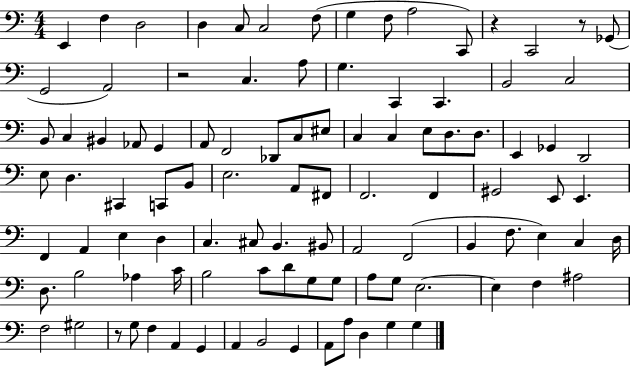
{
  \clef bass
  \numericTimeSignature
  \time 4/4
  \key c \major
  e,4 f4 d2 | d4 c8 c2 f8( | g4 f8 a2 c,8) | r4 c,2 r8 ges,8( | \break g,2 a,2) | r2 c4. a8 | g4. c,4 c,4. | b,2 c2 | \break b,8 c4 bis,4 aes,8 g,4 | a,8 f,2 des,8 c8 eis8 | c4 c4 e8 d8. d8. | e,4 ges,4 d,2 | \break e8 d4. cis,4 c,8 b,8 | e2. a,8 fis,8 | f,2. f,4 | gis,2 e,8 e,4. | \break f,4 a,4 e4 d4 | c4. cis8 b,4. bis,8 | a,2 f,2( | b,4 f8. e4) c4 d16 | \break d8. b2 aes4 c'16 | b2 c'8 d'8 g8 g8 | a8 g8 e2.~ | e4 f4 ais2 | \break f2 gis2 | r8 g8 f4 a,4 g,4 | a,4 b,2 g,4 | a,8 a8 d4 g4 g4 | \break \bar "|."
}